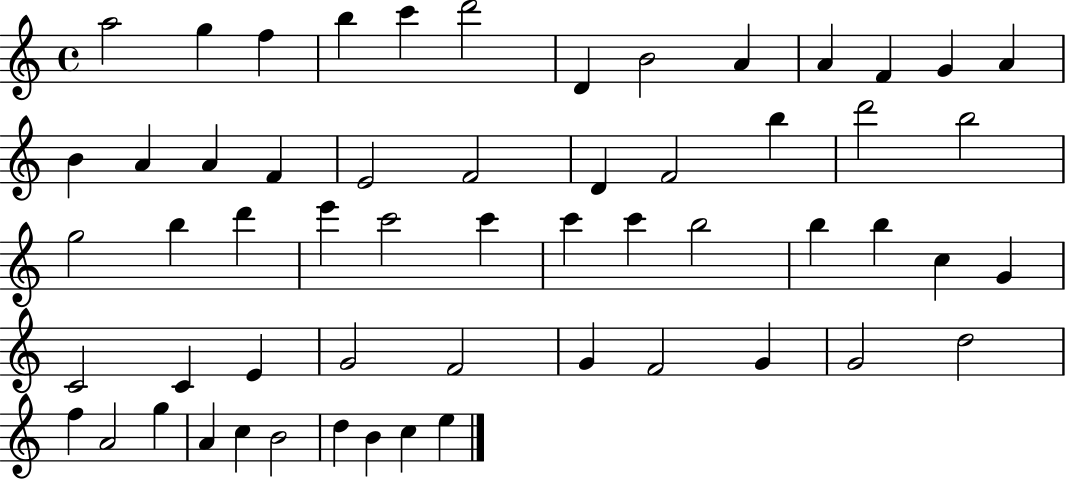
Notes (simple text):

A5/h G5/q F5/q B5/q C6/q D6/h D4/q B4/h A4/q A4/q F4/q G4/q A4/q B4/q A4/q A4/q F4/q E4/h F4/h D4/q F4/h B5/q D6/h B5/h G5/h B5/q D6/q E6/q C6/h C6/q C6/q C6/q B5/h B5/q B5/q C5/q G4/q C4/h C4/q E4/q G4/h F4/h G4/q F4/h G4/q G4/h D5/h F5/q A4/h G5/q A4/q C5/q B4/h D5/q B4/q C5/q E5/q